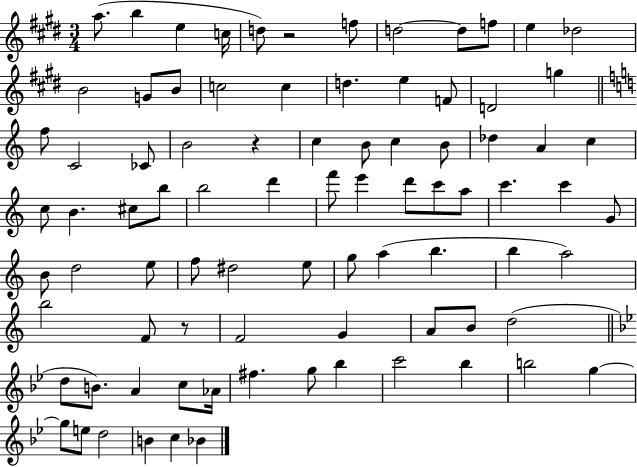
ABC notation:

X:1
T:
M:3/4
L:1/8
K:E
(a3/2 b2 e2 =c/2 | =d) z4 =f | =d4- =d =f | e2 _d4 |
B4 =G B | =c4 =c2 | =d3 e2 =F | =D4 =g2 ||
K:C
f C4 _C | B4 z2 | c2 B c2 B | _d2 A2 c2 |
c B3 ^c b | b4 d'2 | f' e'2 d' c' a | c'3 c'2 G |
B d4 e | f ^d4 e | g (a2 b3 | b2 a4) |
b4 F z | F4 G2 | A B (d4 ||
K:Gm
d =B3/2) A2 c _A/2 | ^f3 g b2 | c'4 b2 | =b4 g2- |
g =e d4 | =B2 c2 _B2 |]